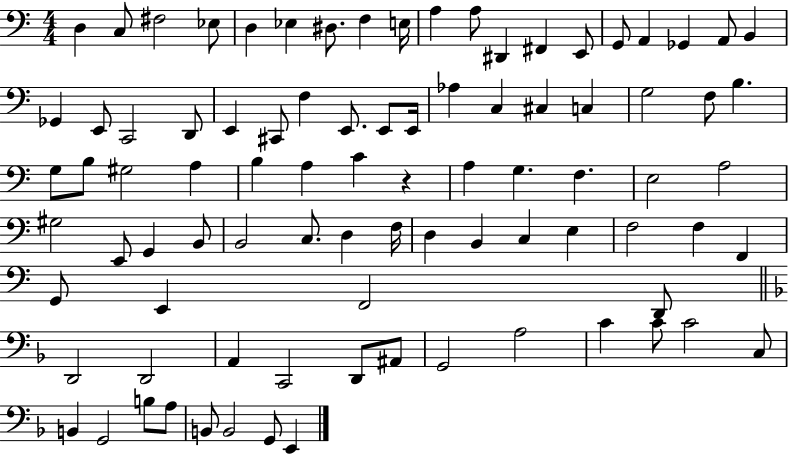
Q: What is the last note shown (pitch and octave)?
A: E2